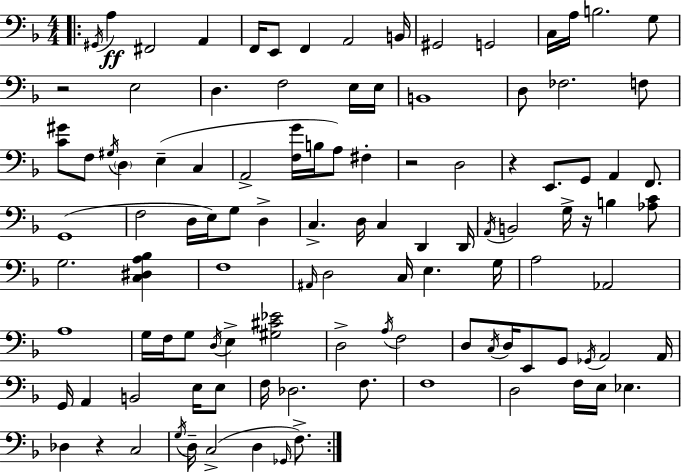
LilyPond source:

{
  \clef bass
  \numericTimeSignature
  \time 4/4
  \key d \minor
  \repeat volta 2 { \bar ".|:" \acciaccatura { gis,16 }\ff a4 fis,2 a,4 | f,16 e,8 f,4 a,2 b,16 | gis,2 g,2 | c16 a16 b2. g8 | \break r2 e2 | d4. f2 e16 e16 | b,1 | d8 fes2. f8 | \break <c' gis'>8 f8 \acciaccatura { gis16 } \parenthesize d4 e4--( c4 | a,2-> <f g'>16 b16 a8) fis4-. | r2 d2 | r4 e,8. g,8 a,4 f,8. | \break g,1( | f2 d16 e16) g8 d4-> | c4.-> d16 c4 d,4 d,16 | \acciaccatura { a,16 } b,2 g16-> r16 b4 <aes c'>8 | \break g2. <c dis a bes>4 | f1 | \grace { ais,16 } d2 c16 e4. g16 | a2 aes,2 | \break a1 | g16 f16 g8 \acciaccatura { d16 } e4-> <gis cis' ees'>2 | d2-> \acciaccatura { a16 } f2 | d8 \acciaccatura { c16 } d16 e,8 g,8 \acciaccatura { ges,16 } a,2 a,16 | \break g,16 a,4 b,2 e16 e8 | f16 des2. f8. | f1 | d2 f16 e16 ees4. | \break des4 r4 c2 | \acciaccatura { g16 } d16-- c2->( d4 \grace { ges,16 } f8.->) | }
}